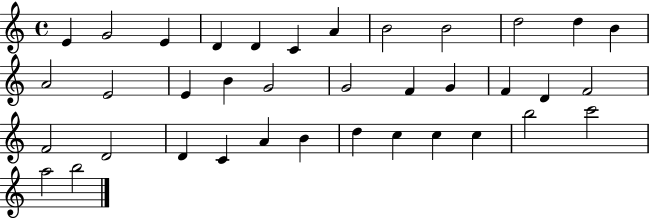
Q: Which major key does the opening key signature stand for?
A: C major